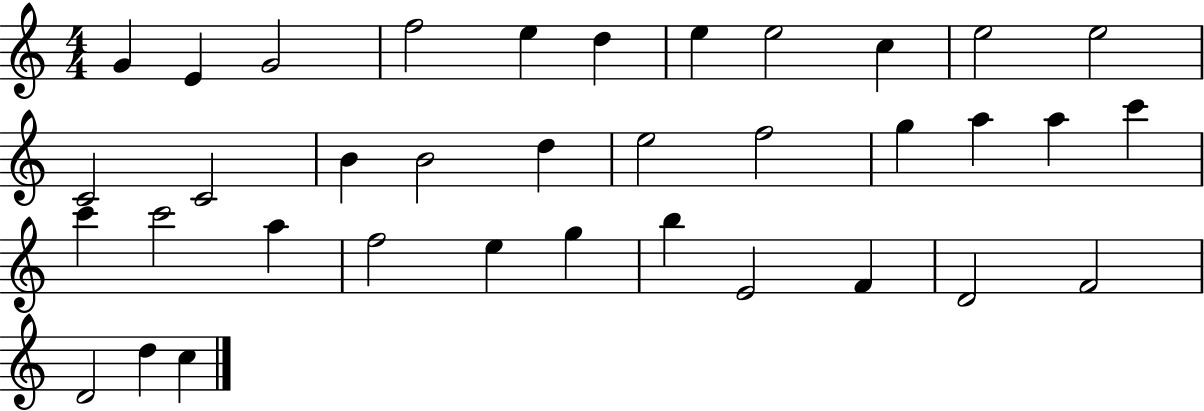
G4/q E4/q G4/h F5/h E5/q D5/q E5/q E5/h C5/q E5/h E5/h C4/h C4/h B4/q B4/h D5/q E5/h F5/h G5/q A5/q A5/q C6/q C6/q C6/h A5/q F5/h E5/q G5/q B5/q E4/h F4/q D4/h F4/h D4/h D5/q C5/q